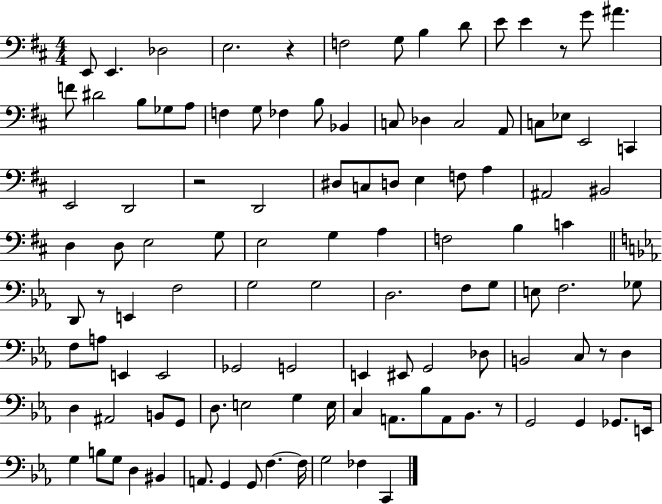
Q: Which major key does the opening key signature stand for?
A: D major